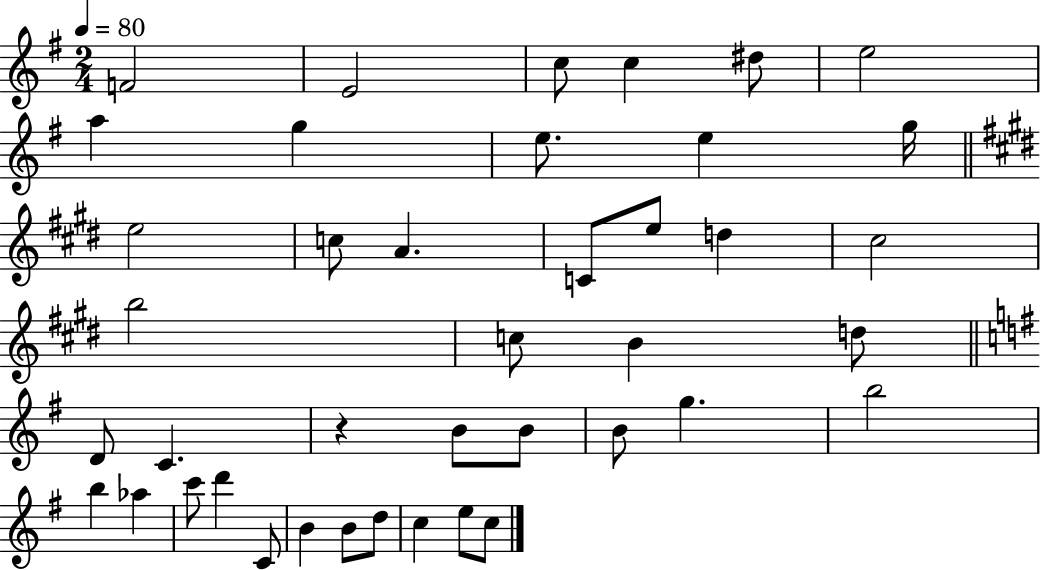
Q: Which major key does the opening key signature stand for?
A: G major